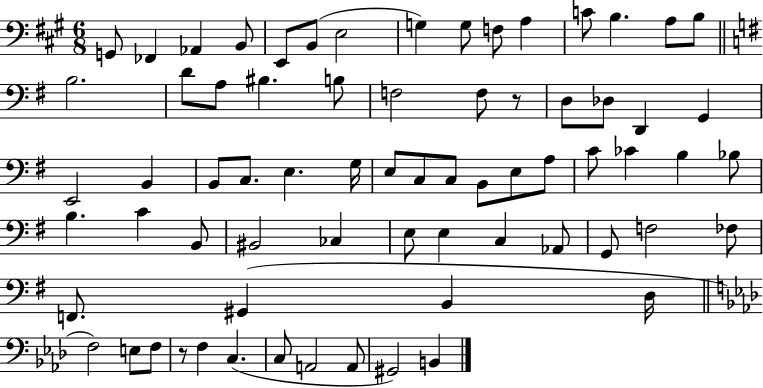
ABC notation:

X:1
T:
M:6/8
L:1/8
K:A clef=bass
=G,, _F,,2 _A,,2 B,, | E,, (B,, E,4 | =G,2) =G, =F, A,2 | =C B,3 A, B, ||
K:G clef=bass
B,6 | D A, ^B,3 =B, | =F,4 =F, z | D, _D, =D,,2 G,,2 |
E,,4 B,,2 | B,, C,3/2 E,3 G,/2 | E, C, C, B,, E, A, | C _C2 B,2 _B, |
B,3 C2 B,, | ^B,,4 _C,2 | E, E,2 C,2 _A,, | G,, =F,4 _F, |
=F,,3/2 (^G,,2 B,,2 D,/2 ||
K:Fm clef=bass
F,4) =E, F, | z F,2 (C,3 | C, =A,,4 =A,, | ^G,,4) =B,,2 |]